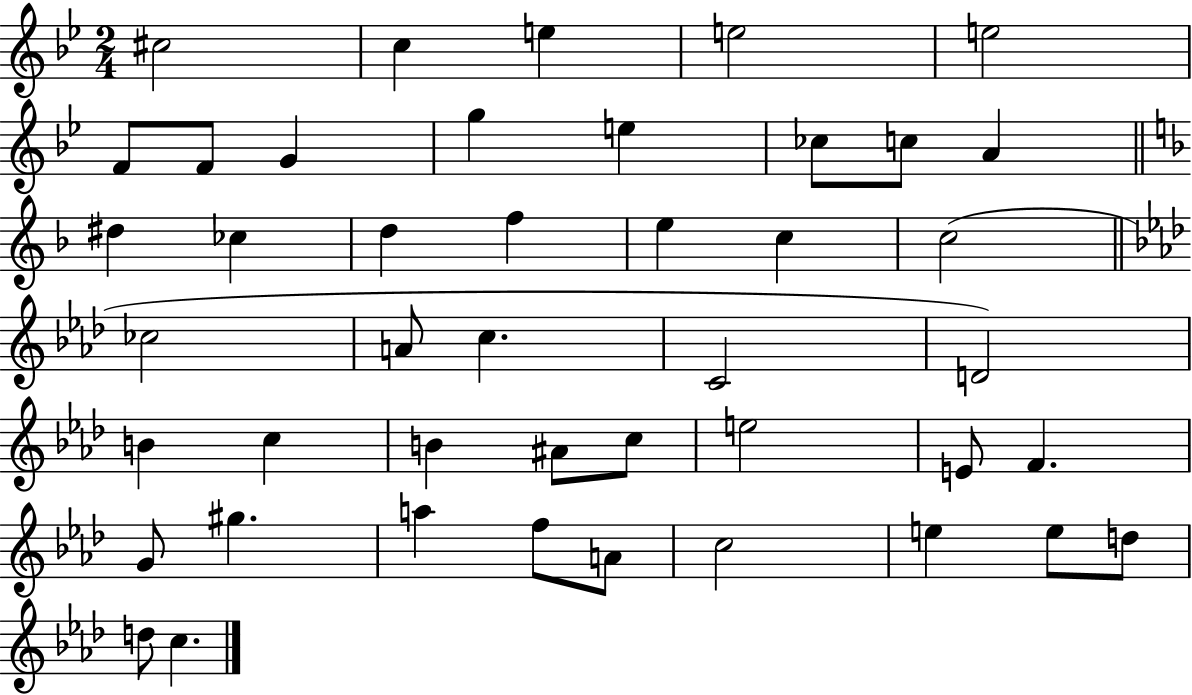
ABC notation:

X:1
T:
M:2/4
L:1/8
K:Bb
^c4 | c2 =e2 | =e4 | =e4 |
F F G2 | g2 =e2 | _c =c A2 ||
K:Dm
^d2 _c2 | d2 f2 | e2 c2 | (c4 ||
K:Fm
_c4 | =A c3 | C4 | =D4) |
=B2 c2 | =B2 ^A c | =e4 | =E F3 |
G ^g3 | =a2 f =A | c4 | =e2 =e =d |
=d c3 |]